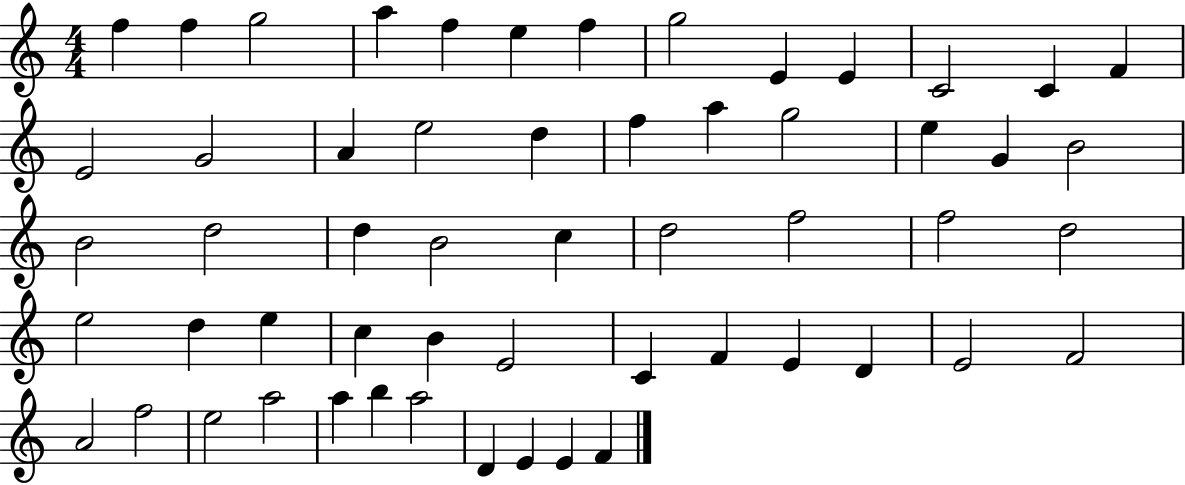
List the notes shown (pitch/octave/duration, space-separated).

F5/q F5/q G5/h A5/q F5/q E5/q F5/q G5/h E4/q E4/q C4/h C4/q F4/q E4/h G4/h A4/q E5/h D5/q F5/q A5/q G5/h E5/q G4/q B4/h B4/h D5/h D5/q B4/h C5/q D5/h F5/h F5/h D5/h E5/h D5/q E5/q C5/q B4/q E4/h C4/q F4/q E4/q D4/q E4/h F4/h A4/h F5/h E5/h A5/h A5/q B5/q A5/h D4/q E4/q E4/q F4/q